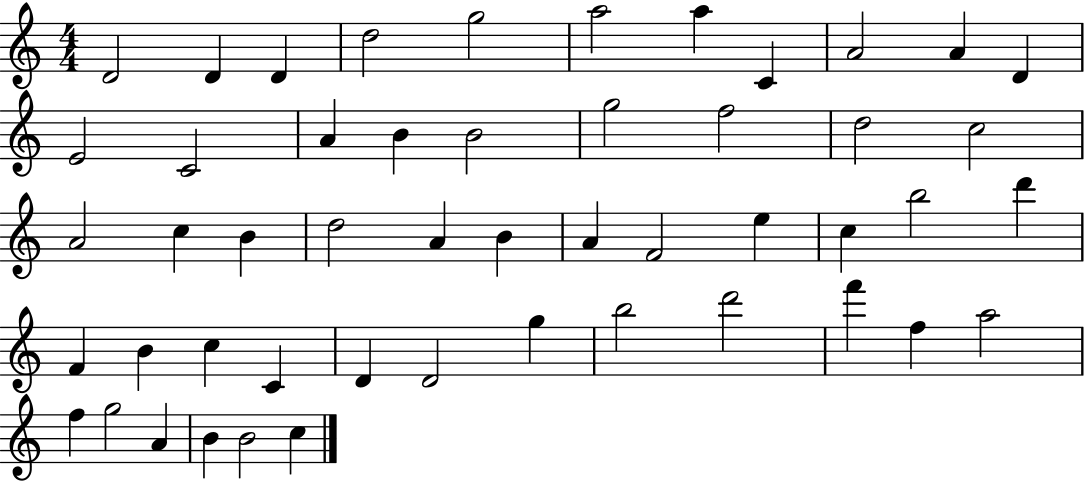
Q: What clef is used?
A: treble